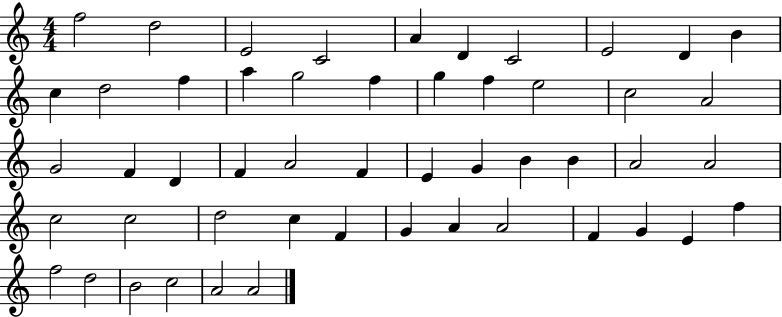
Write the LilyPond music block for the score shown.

{
  \clef treble
  \numericTimeSignature
  \time 4/4
  \key c \major
  f''2 d''2 | e'2 c'2 | a'4 d'4 c'2 | e'2 d'4 b'4 | \break c''4 d''2 f''4 | a''4 g''2 f''4 | g''4 f''4 e''2 | c''2 a'2 | \break g'2 f'4 d'4 | f'4 a'2 f'4 | e'4 g'4 b'4 b'4 | a'2 a'2 | \break c''2 c''2 | d''2 c''4 f'4 | g'4 a'4 a'2 | f'4 g'4 e'4 f''4 | \break f''2 d''2 | b'2 c''2 | a'2 a'2 | \bar "|."
}